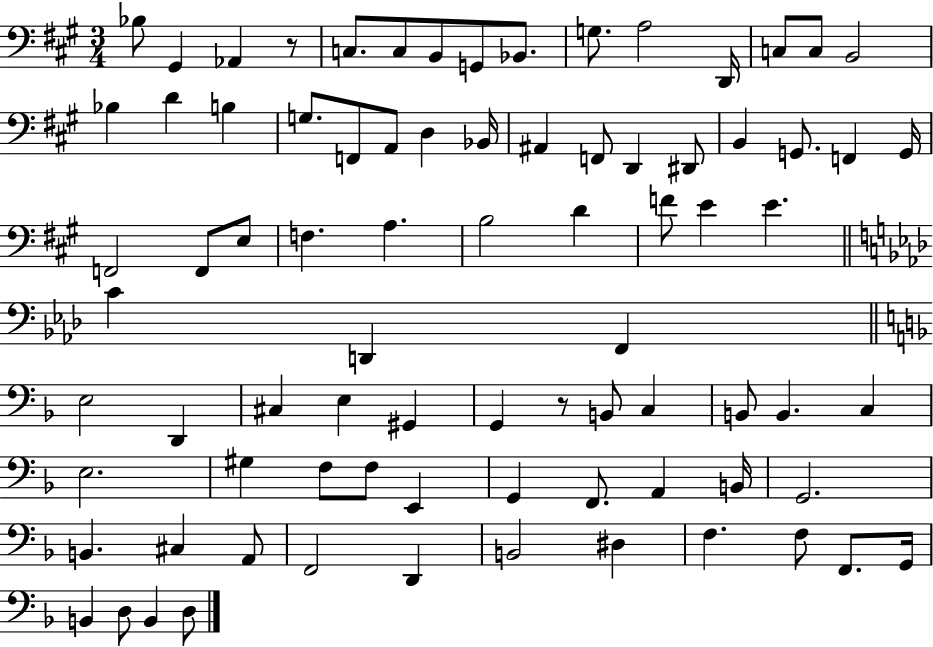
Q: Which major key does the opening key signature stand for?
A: A major